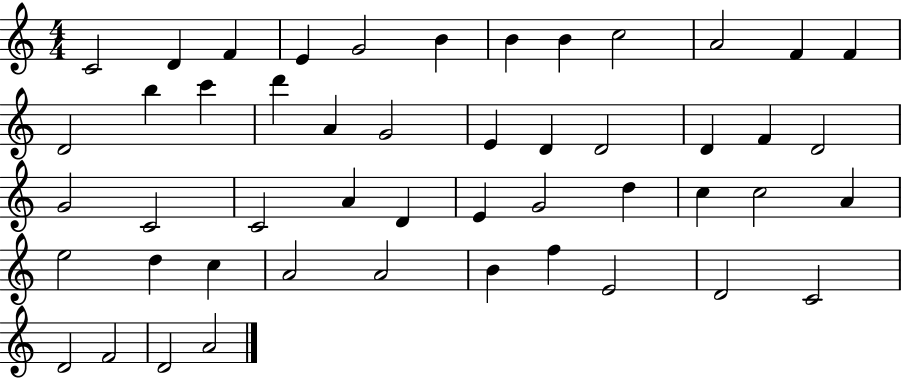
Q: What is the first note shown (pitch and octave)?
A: C4